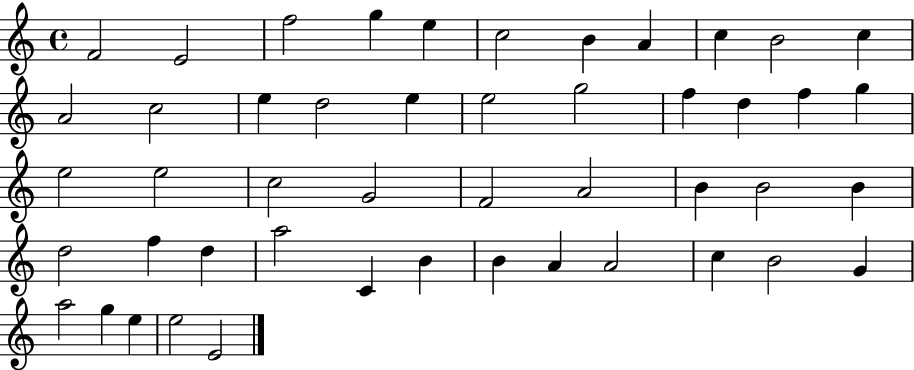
F4/h E4/h F5/h G5/q E5/q C5/h B4/q A4/q C5/q B4/h C5/q A4/h C5/h E5/q D5/h E5/q E5/h G5/h F5/q D5/q F5/q G5/q E5/h E5/h C5/h G4/h F4/h A4/h B4/q B4/h B4/q D5/h F5/q D5/q A5/h C4/q B4/q B4/q A4/q A4/h C5/q B4/h G4/q A5/h G5/q E5/q E5/h E4/h